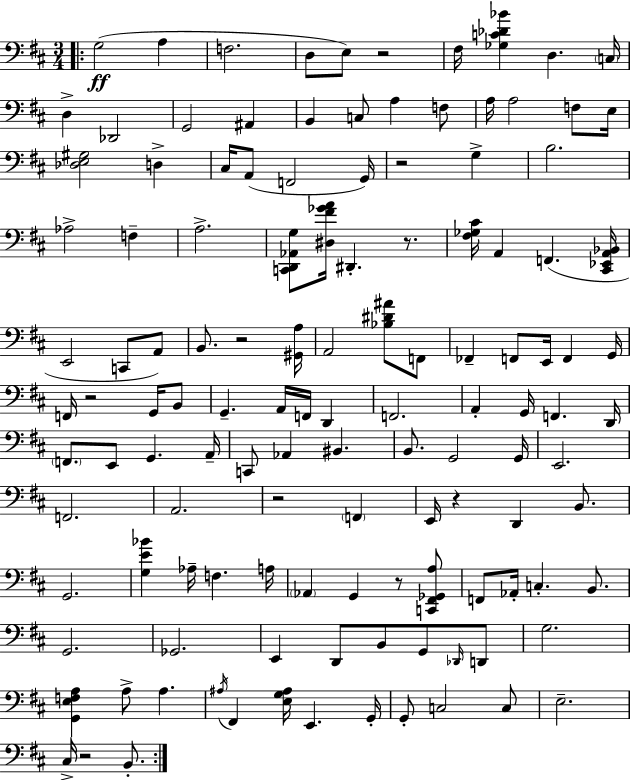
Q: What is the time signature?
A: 3/4